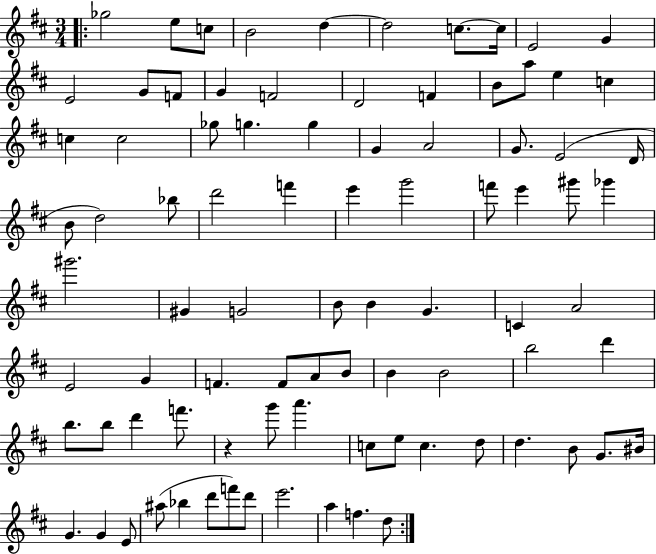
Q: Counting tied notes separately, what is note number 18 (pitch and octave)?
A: B4